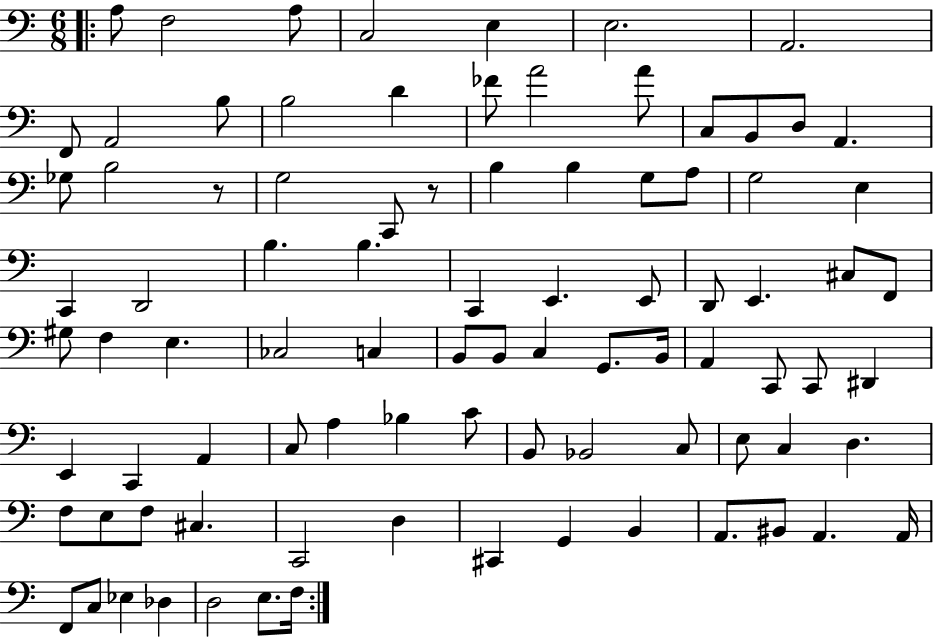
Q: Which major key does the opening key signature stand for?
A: C major